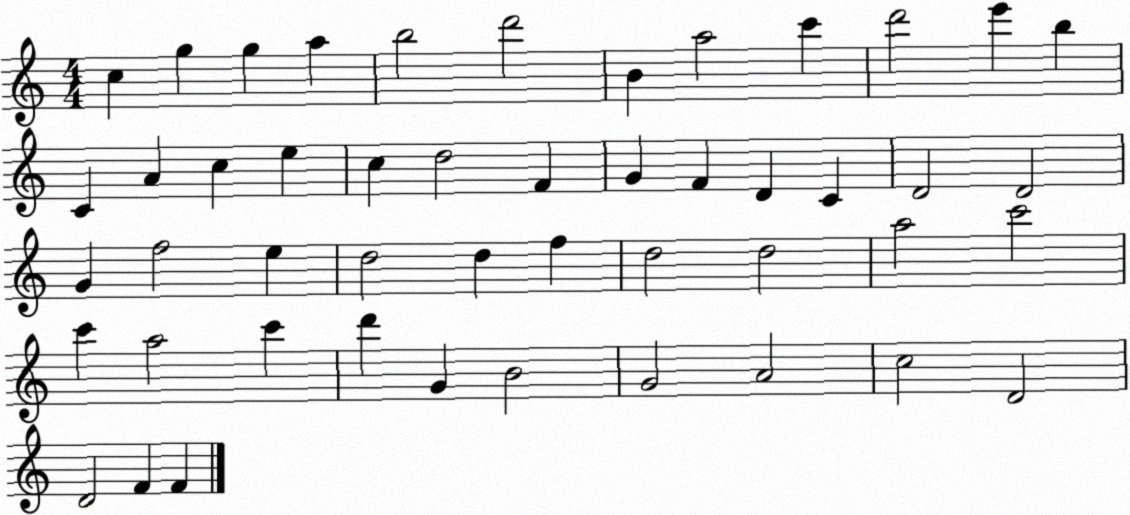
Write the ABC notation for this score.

X:1
T:
M:4/4
L:1/8
K:C
c2 g2 g2 a2 | b4 d'4 | B2 a4 c'2 | d'4 e'2 b2 |
C2 A2 c2 e2 | c2 d4 F2 | G2 F2 D2 C2 | D4 D4 |
G2 f4 e2 | d4 d2 f2 | d4 d4 | a4 c'4 |
c'2 a4 c'2 | d'2 G2 B4 | G4 A4 | c4 D4 |
D4 F2 F2 |]